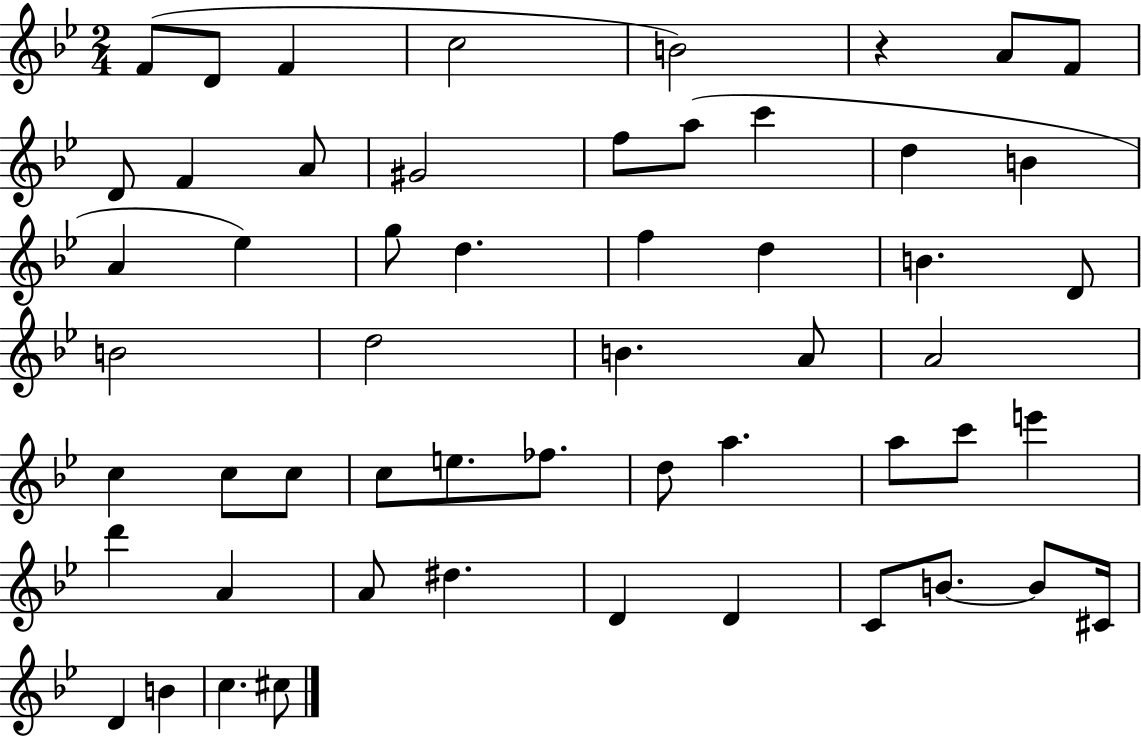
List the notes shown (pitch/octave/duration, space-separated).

F4/e D4/e F4/q C5/h B4/h R/q A4/e F4/e D4/e F4/q A4/e G#4/h F5/e A5/e C6/q D5/q B4/q A4/q Eb5/q G5/e D5/q. F5/q D5/q B4/q. D4/e B4/h D5/h B4/q. A4/e A4/h C5/q C5/e C5/e C5/e E5/e. Fb5/e. D5/e A5/q. A5/e C6/e E6/q D6/q A4/q A4/e D#5/q. D4/q D4/q C4/e B4/e. B4/e C#4/s D4/q B4/q C5/q. C#5/e